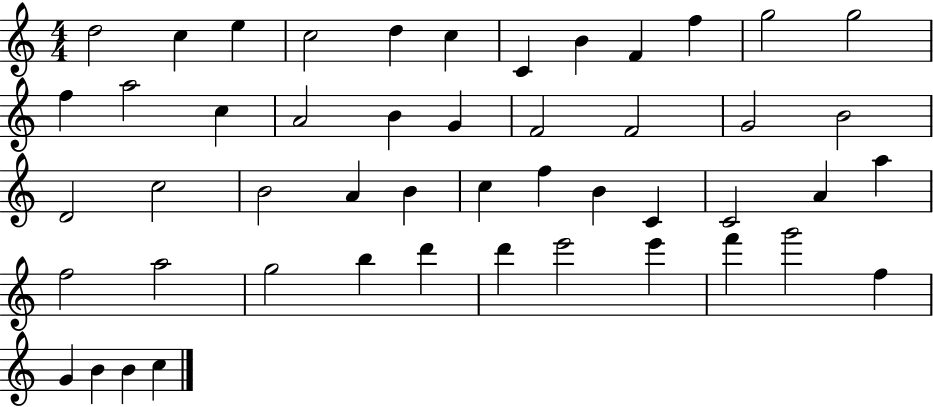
D5/h C5/q E5/q C5/h D5/q C5/q C4/q B4/q F4/q F5/q G5/h G5/h F5/q A5/h C5/q A4/h B4/q G4/q F4/h F4/h G4/h B4/h D4/h C5/h B4/h A4/q B4/q C5/q F5/q B4/q C4/q C4/h A4/q A5/q F5/h A5/h G5/h B5/q D6/q D6/q E6/h E6/q F6/q G6/h F5/q G4/q B4/q B4/q C5/q